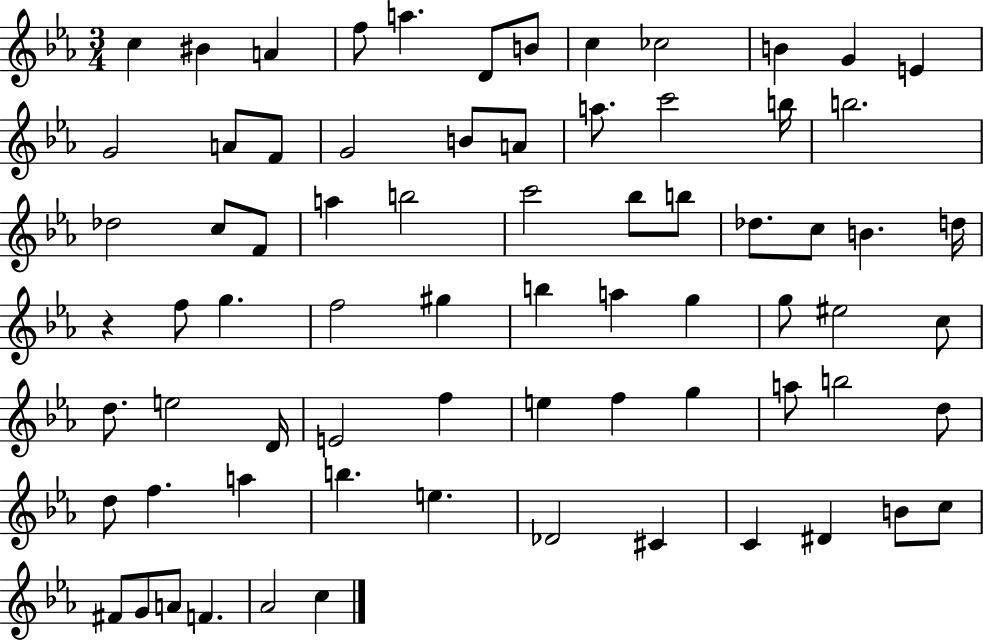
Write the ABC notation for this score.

X:1
T:
M:3/4
L:1/8
K:Eb
c2 ^B2 =A2 | f =a3 D =B | c2 _c4 | =B2 G2 =E2 |
G4 =A F | G4 =B =A | =a3/2 c'4 =b/2 | =b6 |
_d4 c F | =a2 =b4 | c'4 b =b | _d3/2 c =B3 =d/2 |
z2 f g3 | f4 ^g2 | =b2 =a2 g2 | g ^e4 c |
d3/2 =e4 D/2 | =E4 f2 | =e2 f2 g2 | =a =b4 d |
d f3 =a2 | =b3 =e3 | _D4 ^C2 | C2 ^D2 =B c |
^F G =A =F3 | A4 c2 |]